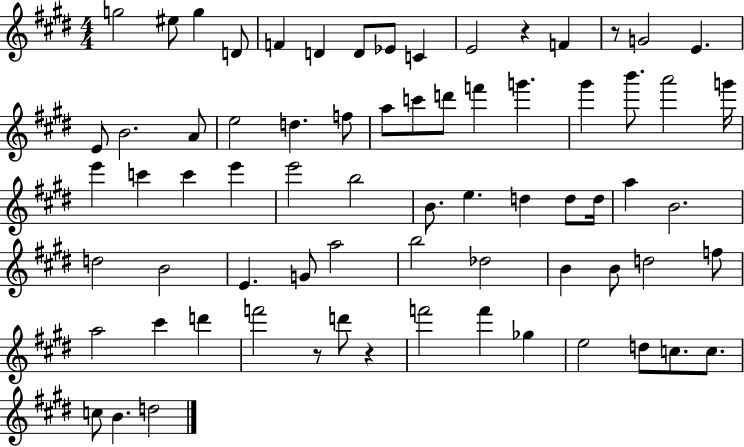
X:1
T:
M:4/4
L:1/8
K:E
=g4 ^e =g2 =D | =F2 =D2 =D _E =C2 | E4 z2 =F2 | z =G4 E3 |
E B6 A | e4 =d3 =f | a =c' =d' =f'2 =g'3 | g'2 b'3/2 a'4 =g'/2 |
e'2 =c'2 =c'2 e'2 | e'4 b4 | B3/2 e3 =d2 =d =d/2 | a2 B6 |
=d4 B4 | E3 =G a4 | b4 _d4 | B2 B =d4 =f |
a4 c'2 =d'2 | =f'4 z =d' z2 | =f'4 =f'2 _g2 | e4 =d =c3/2 =c3/2 |
=c B3 =d4 |]